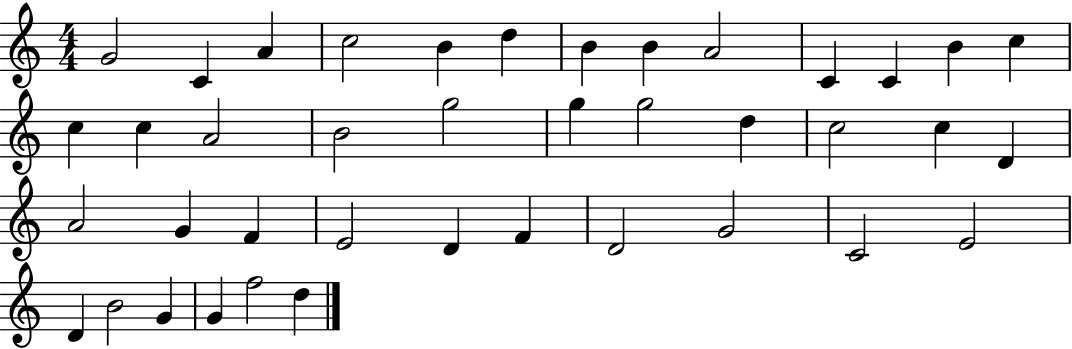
{
  \clef treble
  \numericTimeSignature
  \time 4/4
  \key c \major
  g'2 c'4 a'4 | c''2 b'4 d''4 | b'4 b'4 a'2 | c'4 c'4 b'4 c''4 | \break c''4 c''4 a'2 | b'2 g''2 | g''4 g''2 d''4 | c''2 c''4 d'4 | \break a'2 g'4 f'4 | e'2 d'4 f'4 | d'2 g'2 | c'2 e'2 | \break d'4 b'2 g'4 | g'4 f''2 d''4 | \bar "|."
}